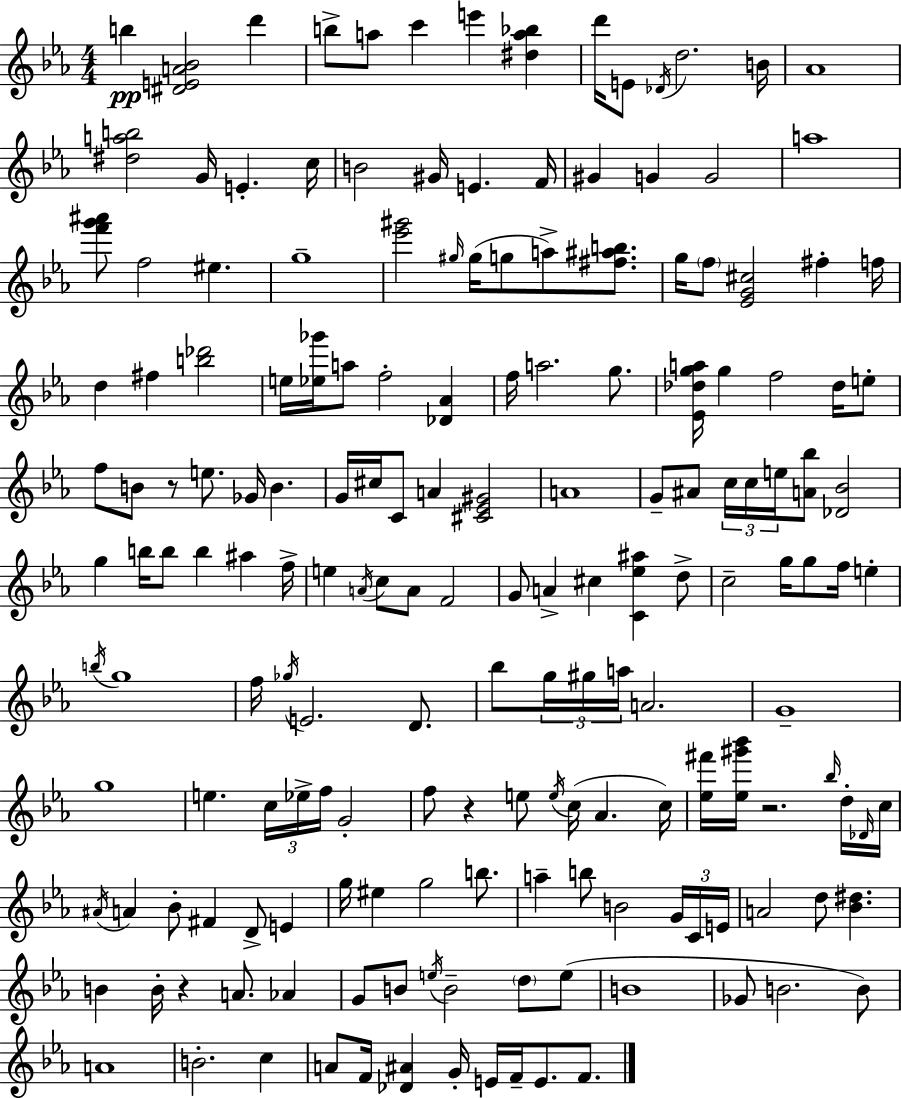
X:1
T:
M:4/4
L:1/8
K:Cm
!pp!=b2 [^D=E=A_B]4 =d'2 | !accent!=b =a c'2 =e'2 [^d=a_b]2 | d'/2 =E {/_D/2} =d6 =B/2 | A8 |
[^d=a=b]4 G/2 .=E3 c/2 | =B4 ^G/2 =E3 F/2 | ^G2 =G2 =G4 | =a8 |
[f'g'^a'] f4 ^e3 | !tenuto!g8 | [e'^g']4 {^g/2} (^g/2 =g !accent!=a) [^f^a=b]3/2 | g/2 f [EG^c]4 .^f2 =f/2 |
d2 ^f2 [=b_d']4 | =e/2 [_e_g']/2 =a .f4 [_D_A]2 | f/2 =a6 g3/2 | [E_dg=a]/2 g2 f4 _d/2 .=e |
f =B z =e3/2 _G/2 =B3 | G/2 ^c/2 =C =A2 [^CE^G]4 | =A8 | !tenuto!G ^A (3c/2 c/2 =e/2 [=Ab] [_DB]4 |
g2 =b/2 =b =b2 ^a2 !accent!f/2 | =e2 {/=A/2} c =A F4 | G !accent!=A2 ^c2 [=Ce^a]2 !accent!d | !tenuto!c4 g/2 g f/2 .=e2 |
{/=b/2} g8 | f/2 {/_g/2} =E6 D3/2 | b (3g/2 ^g/2 =a/2 =A6 | !tenuto!G8 |
g8 | =e3 (3c/2 !accent!_e/2 f/2 .G4 | f z2 =e {/=e/2} (c/2 A3 c/2) | [e^f']/2 [e^g'b']/2 z6 {b/2} .d/2 {_D/2} c/2 |
{/^A/2} =A2 .B ^F2 !accent!D =E2 | g/2 ^e2 g4 =b3/2 | !tenuto!=a2 =b =B4 (3G/2 C/2 =E/2 | =A4 d [B^d]3 |
=B2 .=B/2 z2 =A3/2 _A2 | G =B {/=e/2} !tenuto!=B4 d (=e | =B8 | _G =B6 =B) |
=A8 | .=B6 c2 | =A F/2 [_D^A]2 .G/2 =E/2 !tenuto!F/2 =E3/2 F3/2 |]